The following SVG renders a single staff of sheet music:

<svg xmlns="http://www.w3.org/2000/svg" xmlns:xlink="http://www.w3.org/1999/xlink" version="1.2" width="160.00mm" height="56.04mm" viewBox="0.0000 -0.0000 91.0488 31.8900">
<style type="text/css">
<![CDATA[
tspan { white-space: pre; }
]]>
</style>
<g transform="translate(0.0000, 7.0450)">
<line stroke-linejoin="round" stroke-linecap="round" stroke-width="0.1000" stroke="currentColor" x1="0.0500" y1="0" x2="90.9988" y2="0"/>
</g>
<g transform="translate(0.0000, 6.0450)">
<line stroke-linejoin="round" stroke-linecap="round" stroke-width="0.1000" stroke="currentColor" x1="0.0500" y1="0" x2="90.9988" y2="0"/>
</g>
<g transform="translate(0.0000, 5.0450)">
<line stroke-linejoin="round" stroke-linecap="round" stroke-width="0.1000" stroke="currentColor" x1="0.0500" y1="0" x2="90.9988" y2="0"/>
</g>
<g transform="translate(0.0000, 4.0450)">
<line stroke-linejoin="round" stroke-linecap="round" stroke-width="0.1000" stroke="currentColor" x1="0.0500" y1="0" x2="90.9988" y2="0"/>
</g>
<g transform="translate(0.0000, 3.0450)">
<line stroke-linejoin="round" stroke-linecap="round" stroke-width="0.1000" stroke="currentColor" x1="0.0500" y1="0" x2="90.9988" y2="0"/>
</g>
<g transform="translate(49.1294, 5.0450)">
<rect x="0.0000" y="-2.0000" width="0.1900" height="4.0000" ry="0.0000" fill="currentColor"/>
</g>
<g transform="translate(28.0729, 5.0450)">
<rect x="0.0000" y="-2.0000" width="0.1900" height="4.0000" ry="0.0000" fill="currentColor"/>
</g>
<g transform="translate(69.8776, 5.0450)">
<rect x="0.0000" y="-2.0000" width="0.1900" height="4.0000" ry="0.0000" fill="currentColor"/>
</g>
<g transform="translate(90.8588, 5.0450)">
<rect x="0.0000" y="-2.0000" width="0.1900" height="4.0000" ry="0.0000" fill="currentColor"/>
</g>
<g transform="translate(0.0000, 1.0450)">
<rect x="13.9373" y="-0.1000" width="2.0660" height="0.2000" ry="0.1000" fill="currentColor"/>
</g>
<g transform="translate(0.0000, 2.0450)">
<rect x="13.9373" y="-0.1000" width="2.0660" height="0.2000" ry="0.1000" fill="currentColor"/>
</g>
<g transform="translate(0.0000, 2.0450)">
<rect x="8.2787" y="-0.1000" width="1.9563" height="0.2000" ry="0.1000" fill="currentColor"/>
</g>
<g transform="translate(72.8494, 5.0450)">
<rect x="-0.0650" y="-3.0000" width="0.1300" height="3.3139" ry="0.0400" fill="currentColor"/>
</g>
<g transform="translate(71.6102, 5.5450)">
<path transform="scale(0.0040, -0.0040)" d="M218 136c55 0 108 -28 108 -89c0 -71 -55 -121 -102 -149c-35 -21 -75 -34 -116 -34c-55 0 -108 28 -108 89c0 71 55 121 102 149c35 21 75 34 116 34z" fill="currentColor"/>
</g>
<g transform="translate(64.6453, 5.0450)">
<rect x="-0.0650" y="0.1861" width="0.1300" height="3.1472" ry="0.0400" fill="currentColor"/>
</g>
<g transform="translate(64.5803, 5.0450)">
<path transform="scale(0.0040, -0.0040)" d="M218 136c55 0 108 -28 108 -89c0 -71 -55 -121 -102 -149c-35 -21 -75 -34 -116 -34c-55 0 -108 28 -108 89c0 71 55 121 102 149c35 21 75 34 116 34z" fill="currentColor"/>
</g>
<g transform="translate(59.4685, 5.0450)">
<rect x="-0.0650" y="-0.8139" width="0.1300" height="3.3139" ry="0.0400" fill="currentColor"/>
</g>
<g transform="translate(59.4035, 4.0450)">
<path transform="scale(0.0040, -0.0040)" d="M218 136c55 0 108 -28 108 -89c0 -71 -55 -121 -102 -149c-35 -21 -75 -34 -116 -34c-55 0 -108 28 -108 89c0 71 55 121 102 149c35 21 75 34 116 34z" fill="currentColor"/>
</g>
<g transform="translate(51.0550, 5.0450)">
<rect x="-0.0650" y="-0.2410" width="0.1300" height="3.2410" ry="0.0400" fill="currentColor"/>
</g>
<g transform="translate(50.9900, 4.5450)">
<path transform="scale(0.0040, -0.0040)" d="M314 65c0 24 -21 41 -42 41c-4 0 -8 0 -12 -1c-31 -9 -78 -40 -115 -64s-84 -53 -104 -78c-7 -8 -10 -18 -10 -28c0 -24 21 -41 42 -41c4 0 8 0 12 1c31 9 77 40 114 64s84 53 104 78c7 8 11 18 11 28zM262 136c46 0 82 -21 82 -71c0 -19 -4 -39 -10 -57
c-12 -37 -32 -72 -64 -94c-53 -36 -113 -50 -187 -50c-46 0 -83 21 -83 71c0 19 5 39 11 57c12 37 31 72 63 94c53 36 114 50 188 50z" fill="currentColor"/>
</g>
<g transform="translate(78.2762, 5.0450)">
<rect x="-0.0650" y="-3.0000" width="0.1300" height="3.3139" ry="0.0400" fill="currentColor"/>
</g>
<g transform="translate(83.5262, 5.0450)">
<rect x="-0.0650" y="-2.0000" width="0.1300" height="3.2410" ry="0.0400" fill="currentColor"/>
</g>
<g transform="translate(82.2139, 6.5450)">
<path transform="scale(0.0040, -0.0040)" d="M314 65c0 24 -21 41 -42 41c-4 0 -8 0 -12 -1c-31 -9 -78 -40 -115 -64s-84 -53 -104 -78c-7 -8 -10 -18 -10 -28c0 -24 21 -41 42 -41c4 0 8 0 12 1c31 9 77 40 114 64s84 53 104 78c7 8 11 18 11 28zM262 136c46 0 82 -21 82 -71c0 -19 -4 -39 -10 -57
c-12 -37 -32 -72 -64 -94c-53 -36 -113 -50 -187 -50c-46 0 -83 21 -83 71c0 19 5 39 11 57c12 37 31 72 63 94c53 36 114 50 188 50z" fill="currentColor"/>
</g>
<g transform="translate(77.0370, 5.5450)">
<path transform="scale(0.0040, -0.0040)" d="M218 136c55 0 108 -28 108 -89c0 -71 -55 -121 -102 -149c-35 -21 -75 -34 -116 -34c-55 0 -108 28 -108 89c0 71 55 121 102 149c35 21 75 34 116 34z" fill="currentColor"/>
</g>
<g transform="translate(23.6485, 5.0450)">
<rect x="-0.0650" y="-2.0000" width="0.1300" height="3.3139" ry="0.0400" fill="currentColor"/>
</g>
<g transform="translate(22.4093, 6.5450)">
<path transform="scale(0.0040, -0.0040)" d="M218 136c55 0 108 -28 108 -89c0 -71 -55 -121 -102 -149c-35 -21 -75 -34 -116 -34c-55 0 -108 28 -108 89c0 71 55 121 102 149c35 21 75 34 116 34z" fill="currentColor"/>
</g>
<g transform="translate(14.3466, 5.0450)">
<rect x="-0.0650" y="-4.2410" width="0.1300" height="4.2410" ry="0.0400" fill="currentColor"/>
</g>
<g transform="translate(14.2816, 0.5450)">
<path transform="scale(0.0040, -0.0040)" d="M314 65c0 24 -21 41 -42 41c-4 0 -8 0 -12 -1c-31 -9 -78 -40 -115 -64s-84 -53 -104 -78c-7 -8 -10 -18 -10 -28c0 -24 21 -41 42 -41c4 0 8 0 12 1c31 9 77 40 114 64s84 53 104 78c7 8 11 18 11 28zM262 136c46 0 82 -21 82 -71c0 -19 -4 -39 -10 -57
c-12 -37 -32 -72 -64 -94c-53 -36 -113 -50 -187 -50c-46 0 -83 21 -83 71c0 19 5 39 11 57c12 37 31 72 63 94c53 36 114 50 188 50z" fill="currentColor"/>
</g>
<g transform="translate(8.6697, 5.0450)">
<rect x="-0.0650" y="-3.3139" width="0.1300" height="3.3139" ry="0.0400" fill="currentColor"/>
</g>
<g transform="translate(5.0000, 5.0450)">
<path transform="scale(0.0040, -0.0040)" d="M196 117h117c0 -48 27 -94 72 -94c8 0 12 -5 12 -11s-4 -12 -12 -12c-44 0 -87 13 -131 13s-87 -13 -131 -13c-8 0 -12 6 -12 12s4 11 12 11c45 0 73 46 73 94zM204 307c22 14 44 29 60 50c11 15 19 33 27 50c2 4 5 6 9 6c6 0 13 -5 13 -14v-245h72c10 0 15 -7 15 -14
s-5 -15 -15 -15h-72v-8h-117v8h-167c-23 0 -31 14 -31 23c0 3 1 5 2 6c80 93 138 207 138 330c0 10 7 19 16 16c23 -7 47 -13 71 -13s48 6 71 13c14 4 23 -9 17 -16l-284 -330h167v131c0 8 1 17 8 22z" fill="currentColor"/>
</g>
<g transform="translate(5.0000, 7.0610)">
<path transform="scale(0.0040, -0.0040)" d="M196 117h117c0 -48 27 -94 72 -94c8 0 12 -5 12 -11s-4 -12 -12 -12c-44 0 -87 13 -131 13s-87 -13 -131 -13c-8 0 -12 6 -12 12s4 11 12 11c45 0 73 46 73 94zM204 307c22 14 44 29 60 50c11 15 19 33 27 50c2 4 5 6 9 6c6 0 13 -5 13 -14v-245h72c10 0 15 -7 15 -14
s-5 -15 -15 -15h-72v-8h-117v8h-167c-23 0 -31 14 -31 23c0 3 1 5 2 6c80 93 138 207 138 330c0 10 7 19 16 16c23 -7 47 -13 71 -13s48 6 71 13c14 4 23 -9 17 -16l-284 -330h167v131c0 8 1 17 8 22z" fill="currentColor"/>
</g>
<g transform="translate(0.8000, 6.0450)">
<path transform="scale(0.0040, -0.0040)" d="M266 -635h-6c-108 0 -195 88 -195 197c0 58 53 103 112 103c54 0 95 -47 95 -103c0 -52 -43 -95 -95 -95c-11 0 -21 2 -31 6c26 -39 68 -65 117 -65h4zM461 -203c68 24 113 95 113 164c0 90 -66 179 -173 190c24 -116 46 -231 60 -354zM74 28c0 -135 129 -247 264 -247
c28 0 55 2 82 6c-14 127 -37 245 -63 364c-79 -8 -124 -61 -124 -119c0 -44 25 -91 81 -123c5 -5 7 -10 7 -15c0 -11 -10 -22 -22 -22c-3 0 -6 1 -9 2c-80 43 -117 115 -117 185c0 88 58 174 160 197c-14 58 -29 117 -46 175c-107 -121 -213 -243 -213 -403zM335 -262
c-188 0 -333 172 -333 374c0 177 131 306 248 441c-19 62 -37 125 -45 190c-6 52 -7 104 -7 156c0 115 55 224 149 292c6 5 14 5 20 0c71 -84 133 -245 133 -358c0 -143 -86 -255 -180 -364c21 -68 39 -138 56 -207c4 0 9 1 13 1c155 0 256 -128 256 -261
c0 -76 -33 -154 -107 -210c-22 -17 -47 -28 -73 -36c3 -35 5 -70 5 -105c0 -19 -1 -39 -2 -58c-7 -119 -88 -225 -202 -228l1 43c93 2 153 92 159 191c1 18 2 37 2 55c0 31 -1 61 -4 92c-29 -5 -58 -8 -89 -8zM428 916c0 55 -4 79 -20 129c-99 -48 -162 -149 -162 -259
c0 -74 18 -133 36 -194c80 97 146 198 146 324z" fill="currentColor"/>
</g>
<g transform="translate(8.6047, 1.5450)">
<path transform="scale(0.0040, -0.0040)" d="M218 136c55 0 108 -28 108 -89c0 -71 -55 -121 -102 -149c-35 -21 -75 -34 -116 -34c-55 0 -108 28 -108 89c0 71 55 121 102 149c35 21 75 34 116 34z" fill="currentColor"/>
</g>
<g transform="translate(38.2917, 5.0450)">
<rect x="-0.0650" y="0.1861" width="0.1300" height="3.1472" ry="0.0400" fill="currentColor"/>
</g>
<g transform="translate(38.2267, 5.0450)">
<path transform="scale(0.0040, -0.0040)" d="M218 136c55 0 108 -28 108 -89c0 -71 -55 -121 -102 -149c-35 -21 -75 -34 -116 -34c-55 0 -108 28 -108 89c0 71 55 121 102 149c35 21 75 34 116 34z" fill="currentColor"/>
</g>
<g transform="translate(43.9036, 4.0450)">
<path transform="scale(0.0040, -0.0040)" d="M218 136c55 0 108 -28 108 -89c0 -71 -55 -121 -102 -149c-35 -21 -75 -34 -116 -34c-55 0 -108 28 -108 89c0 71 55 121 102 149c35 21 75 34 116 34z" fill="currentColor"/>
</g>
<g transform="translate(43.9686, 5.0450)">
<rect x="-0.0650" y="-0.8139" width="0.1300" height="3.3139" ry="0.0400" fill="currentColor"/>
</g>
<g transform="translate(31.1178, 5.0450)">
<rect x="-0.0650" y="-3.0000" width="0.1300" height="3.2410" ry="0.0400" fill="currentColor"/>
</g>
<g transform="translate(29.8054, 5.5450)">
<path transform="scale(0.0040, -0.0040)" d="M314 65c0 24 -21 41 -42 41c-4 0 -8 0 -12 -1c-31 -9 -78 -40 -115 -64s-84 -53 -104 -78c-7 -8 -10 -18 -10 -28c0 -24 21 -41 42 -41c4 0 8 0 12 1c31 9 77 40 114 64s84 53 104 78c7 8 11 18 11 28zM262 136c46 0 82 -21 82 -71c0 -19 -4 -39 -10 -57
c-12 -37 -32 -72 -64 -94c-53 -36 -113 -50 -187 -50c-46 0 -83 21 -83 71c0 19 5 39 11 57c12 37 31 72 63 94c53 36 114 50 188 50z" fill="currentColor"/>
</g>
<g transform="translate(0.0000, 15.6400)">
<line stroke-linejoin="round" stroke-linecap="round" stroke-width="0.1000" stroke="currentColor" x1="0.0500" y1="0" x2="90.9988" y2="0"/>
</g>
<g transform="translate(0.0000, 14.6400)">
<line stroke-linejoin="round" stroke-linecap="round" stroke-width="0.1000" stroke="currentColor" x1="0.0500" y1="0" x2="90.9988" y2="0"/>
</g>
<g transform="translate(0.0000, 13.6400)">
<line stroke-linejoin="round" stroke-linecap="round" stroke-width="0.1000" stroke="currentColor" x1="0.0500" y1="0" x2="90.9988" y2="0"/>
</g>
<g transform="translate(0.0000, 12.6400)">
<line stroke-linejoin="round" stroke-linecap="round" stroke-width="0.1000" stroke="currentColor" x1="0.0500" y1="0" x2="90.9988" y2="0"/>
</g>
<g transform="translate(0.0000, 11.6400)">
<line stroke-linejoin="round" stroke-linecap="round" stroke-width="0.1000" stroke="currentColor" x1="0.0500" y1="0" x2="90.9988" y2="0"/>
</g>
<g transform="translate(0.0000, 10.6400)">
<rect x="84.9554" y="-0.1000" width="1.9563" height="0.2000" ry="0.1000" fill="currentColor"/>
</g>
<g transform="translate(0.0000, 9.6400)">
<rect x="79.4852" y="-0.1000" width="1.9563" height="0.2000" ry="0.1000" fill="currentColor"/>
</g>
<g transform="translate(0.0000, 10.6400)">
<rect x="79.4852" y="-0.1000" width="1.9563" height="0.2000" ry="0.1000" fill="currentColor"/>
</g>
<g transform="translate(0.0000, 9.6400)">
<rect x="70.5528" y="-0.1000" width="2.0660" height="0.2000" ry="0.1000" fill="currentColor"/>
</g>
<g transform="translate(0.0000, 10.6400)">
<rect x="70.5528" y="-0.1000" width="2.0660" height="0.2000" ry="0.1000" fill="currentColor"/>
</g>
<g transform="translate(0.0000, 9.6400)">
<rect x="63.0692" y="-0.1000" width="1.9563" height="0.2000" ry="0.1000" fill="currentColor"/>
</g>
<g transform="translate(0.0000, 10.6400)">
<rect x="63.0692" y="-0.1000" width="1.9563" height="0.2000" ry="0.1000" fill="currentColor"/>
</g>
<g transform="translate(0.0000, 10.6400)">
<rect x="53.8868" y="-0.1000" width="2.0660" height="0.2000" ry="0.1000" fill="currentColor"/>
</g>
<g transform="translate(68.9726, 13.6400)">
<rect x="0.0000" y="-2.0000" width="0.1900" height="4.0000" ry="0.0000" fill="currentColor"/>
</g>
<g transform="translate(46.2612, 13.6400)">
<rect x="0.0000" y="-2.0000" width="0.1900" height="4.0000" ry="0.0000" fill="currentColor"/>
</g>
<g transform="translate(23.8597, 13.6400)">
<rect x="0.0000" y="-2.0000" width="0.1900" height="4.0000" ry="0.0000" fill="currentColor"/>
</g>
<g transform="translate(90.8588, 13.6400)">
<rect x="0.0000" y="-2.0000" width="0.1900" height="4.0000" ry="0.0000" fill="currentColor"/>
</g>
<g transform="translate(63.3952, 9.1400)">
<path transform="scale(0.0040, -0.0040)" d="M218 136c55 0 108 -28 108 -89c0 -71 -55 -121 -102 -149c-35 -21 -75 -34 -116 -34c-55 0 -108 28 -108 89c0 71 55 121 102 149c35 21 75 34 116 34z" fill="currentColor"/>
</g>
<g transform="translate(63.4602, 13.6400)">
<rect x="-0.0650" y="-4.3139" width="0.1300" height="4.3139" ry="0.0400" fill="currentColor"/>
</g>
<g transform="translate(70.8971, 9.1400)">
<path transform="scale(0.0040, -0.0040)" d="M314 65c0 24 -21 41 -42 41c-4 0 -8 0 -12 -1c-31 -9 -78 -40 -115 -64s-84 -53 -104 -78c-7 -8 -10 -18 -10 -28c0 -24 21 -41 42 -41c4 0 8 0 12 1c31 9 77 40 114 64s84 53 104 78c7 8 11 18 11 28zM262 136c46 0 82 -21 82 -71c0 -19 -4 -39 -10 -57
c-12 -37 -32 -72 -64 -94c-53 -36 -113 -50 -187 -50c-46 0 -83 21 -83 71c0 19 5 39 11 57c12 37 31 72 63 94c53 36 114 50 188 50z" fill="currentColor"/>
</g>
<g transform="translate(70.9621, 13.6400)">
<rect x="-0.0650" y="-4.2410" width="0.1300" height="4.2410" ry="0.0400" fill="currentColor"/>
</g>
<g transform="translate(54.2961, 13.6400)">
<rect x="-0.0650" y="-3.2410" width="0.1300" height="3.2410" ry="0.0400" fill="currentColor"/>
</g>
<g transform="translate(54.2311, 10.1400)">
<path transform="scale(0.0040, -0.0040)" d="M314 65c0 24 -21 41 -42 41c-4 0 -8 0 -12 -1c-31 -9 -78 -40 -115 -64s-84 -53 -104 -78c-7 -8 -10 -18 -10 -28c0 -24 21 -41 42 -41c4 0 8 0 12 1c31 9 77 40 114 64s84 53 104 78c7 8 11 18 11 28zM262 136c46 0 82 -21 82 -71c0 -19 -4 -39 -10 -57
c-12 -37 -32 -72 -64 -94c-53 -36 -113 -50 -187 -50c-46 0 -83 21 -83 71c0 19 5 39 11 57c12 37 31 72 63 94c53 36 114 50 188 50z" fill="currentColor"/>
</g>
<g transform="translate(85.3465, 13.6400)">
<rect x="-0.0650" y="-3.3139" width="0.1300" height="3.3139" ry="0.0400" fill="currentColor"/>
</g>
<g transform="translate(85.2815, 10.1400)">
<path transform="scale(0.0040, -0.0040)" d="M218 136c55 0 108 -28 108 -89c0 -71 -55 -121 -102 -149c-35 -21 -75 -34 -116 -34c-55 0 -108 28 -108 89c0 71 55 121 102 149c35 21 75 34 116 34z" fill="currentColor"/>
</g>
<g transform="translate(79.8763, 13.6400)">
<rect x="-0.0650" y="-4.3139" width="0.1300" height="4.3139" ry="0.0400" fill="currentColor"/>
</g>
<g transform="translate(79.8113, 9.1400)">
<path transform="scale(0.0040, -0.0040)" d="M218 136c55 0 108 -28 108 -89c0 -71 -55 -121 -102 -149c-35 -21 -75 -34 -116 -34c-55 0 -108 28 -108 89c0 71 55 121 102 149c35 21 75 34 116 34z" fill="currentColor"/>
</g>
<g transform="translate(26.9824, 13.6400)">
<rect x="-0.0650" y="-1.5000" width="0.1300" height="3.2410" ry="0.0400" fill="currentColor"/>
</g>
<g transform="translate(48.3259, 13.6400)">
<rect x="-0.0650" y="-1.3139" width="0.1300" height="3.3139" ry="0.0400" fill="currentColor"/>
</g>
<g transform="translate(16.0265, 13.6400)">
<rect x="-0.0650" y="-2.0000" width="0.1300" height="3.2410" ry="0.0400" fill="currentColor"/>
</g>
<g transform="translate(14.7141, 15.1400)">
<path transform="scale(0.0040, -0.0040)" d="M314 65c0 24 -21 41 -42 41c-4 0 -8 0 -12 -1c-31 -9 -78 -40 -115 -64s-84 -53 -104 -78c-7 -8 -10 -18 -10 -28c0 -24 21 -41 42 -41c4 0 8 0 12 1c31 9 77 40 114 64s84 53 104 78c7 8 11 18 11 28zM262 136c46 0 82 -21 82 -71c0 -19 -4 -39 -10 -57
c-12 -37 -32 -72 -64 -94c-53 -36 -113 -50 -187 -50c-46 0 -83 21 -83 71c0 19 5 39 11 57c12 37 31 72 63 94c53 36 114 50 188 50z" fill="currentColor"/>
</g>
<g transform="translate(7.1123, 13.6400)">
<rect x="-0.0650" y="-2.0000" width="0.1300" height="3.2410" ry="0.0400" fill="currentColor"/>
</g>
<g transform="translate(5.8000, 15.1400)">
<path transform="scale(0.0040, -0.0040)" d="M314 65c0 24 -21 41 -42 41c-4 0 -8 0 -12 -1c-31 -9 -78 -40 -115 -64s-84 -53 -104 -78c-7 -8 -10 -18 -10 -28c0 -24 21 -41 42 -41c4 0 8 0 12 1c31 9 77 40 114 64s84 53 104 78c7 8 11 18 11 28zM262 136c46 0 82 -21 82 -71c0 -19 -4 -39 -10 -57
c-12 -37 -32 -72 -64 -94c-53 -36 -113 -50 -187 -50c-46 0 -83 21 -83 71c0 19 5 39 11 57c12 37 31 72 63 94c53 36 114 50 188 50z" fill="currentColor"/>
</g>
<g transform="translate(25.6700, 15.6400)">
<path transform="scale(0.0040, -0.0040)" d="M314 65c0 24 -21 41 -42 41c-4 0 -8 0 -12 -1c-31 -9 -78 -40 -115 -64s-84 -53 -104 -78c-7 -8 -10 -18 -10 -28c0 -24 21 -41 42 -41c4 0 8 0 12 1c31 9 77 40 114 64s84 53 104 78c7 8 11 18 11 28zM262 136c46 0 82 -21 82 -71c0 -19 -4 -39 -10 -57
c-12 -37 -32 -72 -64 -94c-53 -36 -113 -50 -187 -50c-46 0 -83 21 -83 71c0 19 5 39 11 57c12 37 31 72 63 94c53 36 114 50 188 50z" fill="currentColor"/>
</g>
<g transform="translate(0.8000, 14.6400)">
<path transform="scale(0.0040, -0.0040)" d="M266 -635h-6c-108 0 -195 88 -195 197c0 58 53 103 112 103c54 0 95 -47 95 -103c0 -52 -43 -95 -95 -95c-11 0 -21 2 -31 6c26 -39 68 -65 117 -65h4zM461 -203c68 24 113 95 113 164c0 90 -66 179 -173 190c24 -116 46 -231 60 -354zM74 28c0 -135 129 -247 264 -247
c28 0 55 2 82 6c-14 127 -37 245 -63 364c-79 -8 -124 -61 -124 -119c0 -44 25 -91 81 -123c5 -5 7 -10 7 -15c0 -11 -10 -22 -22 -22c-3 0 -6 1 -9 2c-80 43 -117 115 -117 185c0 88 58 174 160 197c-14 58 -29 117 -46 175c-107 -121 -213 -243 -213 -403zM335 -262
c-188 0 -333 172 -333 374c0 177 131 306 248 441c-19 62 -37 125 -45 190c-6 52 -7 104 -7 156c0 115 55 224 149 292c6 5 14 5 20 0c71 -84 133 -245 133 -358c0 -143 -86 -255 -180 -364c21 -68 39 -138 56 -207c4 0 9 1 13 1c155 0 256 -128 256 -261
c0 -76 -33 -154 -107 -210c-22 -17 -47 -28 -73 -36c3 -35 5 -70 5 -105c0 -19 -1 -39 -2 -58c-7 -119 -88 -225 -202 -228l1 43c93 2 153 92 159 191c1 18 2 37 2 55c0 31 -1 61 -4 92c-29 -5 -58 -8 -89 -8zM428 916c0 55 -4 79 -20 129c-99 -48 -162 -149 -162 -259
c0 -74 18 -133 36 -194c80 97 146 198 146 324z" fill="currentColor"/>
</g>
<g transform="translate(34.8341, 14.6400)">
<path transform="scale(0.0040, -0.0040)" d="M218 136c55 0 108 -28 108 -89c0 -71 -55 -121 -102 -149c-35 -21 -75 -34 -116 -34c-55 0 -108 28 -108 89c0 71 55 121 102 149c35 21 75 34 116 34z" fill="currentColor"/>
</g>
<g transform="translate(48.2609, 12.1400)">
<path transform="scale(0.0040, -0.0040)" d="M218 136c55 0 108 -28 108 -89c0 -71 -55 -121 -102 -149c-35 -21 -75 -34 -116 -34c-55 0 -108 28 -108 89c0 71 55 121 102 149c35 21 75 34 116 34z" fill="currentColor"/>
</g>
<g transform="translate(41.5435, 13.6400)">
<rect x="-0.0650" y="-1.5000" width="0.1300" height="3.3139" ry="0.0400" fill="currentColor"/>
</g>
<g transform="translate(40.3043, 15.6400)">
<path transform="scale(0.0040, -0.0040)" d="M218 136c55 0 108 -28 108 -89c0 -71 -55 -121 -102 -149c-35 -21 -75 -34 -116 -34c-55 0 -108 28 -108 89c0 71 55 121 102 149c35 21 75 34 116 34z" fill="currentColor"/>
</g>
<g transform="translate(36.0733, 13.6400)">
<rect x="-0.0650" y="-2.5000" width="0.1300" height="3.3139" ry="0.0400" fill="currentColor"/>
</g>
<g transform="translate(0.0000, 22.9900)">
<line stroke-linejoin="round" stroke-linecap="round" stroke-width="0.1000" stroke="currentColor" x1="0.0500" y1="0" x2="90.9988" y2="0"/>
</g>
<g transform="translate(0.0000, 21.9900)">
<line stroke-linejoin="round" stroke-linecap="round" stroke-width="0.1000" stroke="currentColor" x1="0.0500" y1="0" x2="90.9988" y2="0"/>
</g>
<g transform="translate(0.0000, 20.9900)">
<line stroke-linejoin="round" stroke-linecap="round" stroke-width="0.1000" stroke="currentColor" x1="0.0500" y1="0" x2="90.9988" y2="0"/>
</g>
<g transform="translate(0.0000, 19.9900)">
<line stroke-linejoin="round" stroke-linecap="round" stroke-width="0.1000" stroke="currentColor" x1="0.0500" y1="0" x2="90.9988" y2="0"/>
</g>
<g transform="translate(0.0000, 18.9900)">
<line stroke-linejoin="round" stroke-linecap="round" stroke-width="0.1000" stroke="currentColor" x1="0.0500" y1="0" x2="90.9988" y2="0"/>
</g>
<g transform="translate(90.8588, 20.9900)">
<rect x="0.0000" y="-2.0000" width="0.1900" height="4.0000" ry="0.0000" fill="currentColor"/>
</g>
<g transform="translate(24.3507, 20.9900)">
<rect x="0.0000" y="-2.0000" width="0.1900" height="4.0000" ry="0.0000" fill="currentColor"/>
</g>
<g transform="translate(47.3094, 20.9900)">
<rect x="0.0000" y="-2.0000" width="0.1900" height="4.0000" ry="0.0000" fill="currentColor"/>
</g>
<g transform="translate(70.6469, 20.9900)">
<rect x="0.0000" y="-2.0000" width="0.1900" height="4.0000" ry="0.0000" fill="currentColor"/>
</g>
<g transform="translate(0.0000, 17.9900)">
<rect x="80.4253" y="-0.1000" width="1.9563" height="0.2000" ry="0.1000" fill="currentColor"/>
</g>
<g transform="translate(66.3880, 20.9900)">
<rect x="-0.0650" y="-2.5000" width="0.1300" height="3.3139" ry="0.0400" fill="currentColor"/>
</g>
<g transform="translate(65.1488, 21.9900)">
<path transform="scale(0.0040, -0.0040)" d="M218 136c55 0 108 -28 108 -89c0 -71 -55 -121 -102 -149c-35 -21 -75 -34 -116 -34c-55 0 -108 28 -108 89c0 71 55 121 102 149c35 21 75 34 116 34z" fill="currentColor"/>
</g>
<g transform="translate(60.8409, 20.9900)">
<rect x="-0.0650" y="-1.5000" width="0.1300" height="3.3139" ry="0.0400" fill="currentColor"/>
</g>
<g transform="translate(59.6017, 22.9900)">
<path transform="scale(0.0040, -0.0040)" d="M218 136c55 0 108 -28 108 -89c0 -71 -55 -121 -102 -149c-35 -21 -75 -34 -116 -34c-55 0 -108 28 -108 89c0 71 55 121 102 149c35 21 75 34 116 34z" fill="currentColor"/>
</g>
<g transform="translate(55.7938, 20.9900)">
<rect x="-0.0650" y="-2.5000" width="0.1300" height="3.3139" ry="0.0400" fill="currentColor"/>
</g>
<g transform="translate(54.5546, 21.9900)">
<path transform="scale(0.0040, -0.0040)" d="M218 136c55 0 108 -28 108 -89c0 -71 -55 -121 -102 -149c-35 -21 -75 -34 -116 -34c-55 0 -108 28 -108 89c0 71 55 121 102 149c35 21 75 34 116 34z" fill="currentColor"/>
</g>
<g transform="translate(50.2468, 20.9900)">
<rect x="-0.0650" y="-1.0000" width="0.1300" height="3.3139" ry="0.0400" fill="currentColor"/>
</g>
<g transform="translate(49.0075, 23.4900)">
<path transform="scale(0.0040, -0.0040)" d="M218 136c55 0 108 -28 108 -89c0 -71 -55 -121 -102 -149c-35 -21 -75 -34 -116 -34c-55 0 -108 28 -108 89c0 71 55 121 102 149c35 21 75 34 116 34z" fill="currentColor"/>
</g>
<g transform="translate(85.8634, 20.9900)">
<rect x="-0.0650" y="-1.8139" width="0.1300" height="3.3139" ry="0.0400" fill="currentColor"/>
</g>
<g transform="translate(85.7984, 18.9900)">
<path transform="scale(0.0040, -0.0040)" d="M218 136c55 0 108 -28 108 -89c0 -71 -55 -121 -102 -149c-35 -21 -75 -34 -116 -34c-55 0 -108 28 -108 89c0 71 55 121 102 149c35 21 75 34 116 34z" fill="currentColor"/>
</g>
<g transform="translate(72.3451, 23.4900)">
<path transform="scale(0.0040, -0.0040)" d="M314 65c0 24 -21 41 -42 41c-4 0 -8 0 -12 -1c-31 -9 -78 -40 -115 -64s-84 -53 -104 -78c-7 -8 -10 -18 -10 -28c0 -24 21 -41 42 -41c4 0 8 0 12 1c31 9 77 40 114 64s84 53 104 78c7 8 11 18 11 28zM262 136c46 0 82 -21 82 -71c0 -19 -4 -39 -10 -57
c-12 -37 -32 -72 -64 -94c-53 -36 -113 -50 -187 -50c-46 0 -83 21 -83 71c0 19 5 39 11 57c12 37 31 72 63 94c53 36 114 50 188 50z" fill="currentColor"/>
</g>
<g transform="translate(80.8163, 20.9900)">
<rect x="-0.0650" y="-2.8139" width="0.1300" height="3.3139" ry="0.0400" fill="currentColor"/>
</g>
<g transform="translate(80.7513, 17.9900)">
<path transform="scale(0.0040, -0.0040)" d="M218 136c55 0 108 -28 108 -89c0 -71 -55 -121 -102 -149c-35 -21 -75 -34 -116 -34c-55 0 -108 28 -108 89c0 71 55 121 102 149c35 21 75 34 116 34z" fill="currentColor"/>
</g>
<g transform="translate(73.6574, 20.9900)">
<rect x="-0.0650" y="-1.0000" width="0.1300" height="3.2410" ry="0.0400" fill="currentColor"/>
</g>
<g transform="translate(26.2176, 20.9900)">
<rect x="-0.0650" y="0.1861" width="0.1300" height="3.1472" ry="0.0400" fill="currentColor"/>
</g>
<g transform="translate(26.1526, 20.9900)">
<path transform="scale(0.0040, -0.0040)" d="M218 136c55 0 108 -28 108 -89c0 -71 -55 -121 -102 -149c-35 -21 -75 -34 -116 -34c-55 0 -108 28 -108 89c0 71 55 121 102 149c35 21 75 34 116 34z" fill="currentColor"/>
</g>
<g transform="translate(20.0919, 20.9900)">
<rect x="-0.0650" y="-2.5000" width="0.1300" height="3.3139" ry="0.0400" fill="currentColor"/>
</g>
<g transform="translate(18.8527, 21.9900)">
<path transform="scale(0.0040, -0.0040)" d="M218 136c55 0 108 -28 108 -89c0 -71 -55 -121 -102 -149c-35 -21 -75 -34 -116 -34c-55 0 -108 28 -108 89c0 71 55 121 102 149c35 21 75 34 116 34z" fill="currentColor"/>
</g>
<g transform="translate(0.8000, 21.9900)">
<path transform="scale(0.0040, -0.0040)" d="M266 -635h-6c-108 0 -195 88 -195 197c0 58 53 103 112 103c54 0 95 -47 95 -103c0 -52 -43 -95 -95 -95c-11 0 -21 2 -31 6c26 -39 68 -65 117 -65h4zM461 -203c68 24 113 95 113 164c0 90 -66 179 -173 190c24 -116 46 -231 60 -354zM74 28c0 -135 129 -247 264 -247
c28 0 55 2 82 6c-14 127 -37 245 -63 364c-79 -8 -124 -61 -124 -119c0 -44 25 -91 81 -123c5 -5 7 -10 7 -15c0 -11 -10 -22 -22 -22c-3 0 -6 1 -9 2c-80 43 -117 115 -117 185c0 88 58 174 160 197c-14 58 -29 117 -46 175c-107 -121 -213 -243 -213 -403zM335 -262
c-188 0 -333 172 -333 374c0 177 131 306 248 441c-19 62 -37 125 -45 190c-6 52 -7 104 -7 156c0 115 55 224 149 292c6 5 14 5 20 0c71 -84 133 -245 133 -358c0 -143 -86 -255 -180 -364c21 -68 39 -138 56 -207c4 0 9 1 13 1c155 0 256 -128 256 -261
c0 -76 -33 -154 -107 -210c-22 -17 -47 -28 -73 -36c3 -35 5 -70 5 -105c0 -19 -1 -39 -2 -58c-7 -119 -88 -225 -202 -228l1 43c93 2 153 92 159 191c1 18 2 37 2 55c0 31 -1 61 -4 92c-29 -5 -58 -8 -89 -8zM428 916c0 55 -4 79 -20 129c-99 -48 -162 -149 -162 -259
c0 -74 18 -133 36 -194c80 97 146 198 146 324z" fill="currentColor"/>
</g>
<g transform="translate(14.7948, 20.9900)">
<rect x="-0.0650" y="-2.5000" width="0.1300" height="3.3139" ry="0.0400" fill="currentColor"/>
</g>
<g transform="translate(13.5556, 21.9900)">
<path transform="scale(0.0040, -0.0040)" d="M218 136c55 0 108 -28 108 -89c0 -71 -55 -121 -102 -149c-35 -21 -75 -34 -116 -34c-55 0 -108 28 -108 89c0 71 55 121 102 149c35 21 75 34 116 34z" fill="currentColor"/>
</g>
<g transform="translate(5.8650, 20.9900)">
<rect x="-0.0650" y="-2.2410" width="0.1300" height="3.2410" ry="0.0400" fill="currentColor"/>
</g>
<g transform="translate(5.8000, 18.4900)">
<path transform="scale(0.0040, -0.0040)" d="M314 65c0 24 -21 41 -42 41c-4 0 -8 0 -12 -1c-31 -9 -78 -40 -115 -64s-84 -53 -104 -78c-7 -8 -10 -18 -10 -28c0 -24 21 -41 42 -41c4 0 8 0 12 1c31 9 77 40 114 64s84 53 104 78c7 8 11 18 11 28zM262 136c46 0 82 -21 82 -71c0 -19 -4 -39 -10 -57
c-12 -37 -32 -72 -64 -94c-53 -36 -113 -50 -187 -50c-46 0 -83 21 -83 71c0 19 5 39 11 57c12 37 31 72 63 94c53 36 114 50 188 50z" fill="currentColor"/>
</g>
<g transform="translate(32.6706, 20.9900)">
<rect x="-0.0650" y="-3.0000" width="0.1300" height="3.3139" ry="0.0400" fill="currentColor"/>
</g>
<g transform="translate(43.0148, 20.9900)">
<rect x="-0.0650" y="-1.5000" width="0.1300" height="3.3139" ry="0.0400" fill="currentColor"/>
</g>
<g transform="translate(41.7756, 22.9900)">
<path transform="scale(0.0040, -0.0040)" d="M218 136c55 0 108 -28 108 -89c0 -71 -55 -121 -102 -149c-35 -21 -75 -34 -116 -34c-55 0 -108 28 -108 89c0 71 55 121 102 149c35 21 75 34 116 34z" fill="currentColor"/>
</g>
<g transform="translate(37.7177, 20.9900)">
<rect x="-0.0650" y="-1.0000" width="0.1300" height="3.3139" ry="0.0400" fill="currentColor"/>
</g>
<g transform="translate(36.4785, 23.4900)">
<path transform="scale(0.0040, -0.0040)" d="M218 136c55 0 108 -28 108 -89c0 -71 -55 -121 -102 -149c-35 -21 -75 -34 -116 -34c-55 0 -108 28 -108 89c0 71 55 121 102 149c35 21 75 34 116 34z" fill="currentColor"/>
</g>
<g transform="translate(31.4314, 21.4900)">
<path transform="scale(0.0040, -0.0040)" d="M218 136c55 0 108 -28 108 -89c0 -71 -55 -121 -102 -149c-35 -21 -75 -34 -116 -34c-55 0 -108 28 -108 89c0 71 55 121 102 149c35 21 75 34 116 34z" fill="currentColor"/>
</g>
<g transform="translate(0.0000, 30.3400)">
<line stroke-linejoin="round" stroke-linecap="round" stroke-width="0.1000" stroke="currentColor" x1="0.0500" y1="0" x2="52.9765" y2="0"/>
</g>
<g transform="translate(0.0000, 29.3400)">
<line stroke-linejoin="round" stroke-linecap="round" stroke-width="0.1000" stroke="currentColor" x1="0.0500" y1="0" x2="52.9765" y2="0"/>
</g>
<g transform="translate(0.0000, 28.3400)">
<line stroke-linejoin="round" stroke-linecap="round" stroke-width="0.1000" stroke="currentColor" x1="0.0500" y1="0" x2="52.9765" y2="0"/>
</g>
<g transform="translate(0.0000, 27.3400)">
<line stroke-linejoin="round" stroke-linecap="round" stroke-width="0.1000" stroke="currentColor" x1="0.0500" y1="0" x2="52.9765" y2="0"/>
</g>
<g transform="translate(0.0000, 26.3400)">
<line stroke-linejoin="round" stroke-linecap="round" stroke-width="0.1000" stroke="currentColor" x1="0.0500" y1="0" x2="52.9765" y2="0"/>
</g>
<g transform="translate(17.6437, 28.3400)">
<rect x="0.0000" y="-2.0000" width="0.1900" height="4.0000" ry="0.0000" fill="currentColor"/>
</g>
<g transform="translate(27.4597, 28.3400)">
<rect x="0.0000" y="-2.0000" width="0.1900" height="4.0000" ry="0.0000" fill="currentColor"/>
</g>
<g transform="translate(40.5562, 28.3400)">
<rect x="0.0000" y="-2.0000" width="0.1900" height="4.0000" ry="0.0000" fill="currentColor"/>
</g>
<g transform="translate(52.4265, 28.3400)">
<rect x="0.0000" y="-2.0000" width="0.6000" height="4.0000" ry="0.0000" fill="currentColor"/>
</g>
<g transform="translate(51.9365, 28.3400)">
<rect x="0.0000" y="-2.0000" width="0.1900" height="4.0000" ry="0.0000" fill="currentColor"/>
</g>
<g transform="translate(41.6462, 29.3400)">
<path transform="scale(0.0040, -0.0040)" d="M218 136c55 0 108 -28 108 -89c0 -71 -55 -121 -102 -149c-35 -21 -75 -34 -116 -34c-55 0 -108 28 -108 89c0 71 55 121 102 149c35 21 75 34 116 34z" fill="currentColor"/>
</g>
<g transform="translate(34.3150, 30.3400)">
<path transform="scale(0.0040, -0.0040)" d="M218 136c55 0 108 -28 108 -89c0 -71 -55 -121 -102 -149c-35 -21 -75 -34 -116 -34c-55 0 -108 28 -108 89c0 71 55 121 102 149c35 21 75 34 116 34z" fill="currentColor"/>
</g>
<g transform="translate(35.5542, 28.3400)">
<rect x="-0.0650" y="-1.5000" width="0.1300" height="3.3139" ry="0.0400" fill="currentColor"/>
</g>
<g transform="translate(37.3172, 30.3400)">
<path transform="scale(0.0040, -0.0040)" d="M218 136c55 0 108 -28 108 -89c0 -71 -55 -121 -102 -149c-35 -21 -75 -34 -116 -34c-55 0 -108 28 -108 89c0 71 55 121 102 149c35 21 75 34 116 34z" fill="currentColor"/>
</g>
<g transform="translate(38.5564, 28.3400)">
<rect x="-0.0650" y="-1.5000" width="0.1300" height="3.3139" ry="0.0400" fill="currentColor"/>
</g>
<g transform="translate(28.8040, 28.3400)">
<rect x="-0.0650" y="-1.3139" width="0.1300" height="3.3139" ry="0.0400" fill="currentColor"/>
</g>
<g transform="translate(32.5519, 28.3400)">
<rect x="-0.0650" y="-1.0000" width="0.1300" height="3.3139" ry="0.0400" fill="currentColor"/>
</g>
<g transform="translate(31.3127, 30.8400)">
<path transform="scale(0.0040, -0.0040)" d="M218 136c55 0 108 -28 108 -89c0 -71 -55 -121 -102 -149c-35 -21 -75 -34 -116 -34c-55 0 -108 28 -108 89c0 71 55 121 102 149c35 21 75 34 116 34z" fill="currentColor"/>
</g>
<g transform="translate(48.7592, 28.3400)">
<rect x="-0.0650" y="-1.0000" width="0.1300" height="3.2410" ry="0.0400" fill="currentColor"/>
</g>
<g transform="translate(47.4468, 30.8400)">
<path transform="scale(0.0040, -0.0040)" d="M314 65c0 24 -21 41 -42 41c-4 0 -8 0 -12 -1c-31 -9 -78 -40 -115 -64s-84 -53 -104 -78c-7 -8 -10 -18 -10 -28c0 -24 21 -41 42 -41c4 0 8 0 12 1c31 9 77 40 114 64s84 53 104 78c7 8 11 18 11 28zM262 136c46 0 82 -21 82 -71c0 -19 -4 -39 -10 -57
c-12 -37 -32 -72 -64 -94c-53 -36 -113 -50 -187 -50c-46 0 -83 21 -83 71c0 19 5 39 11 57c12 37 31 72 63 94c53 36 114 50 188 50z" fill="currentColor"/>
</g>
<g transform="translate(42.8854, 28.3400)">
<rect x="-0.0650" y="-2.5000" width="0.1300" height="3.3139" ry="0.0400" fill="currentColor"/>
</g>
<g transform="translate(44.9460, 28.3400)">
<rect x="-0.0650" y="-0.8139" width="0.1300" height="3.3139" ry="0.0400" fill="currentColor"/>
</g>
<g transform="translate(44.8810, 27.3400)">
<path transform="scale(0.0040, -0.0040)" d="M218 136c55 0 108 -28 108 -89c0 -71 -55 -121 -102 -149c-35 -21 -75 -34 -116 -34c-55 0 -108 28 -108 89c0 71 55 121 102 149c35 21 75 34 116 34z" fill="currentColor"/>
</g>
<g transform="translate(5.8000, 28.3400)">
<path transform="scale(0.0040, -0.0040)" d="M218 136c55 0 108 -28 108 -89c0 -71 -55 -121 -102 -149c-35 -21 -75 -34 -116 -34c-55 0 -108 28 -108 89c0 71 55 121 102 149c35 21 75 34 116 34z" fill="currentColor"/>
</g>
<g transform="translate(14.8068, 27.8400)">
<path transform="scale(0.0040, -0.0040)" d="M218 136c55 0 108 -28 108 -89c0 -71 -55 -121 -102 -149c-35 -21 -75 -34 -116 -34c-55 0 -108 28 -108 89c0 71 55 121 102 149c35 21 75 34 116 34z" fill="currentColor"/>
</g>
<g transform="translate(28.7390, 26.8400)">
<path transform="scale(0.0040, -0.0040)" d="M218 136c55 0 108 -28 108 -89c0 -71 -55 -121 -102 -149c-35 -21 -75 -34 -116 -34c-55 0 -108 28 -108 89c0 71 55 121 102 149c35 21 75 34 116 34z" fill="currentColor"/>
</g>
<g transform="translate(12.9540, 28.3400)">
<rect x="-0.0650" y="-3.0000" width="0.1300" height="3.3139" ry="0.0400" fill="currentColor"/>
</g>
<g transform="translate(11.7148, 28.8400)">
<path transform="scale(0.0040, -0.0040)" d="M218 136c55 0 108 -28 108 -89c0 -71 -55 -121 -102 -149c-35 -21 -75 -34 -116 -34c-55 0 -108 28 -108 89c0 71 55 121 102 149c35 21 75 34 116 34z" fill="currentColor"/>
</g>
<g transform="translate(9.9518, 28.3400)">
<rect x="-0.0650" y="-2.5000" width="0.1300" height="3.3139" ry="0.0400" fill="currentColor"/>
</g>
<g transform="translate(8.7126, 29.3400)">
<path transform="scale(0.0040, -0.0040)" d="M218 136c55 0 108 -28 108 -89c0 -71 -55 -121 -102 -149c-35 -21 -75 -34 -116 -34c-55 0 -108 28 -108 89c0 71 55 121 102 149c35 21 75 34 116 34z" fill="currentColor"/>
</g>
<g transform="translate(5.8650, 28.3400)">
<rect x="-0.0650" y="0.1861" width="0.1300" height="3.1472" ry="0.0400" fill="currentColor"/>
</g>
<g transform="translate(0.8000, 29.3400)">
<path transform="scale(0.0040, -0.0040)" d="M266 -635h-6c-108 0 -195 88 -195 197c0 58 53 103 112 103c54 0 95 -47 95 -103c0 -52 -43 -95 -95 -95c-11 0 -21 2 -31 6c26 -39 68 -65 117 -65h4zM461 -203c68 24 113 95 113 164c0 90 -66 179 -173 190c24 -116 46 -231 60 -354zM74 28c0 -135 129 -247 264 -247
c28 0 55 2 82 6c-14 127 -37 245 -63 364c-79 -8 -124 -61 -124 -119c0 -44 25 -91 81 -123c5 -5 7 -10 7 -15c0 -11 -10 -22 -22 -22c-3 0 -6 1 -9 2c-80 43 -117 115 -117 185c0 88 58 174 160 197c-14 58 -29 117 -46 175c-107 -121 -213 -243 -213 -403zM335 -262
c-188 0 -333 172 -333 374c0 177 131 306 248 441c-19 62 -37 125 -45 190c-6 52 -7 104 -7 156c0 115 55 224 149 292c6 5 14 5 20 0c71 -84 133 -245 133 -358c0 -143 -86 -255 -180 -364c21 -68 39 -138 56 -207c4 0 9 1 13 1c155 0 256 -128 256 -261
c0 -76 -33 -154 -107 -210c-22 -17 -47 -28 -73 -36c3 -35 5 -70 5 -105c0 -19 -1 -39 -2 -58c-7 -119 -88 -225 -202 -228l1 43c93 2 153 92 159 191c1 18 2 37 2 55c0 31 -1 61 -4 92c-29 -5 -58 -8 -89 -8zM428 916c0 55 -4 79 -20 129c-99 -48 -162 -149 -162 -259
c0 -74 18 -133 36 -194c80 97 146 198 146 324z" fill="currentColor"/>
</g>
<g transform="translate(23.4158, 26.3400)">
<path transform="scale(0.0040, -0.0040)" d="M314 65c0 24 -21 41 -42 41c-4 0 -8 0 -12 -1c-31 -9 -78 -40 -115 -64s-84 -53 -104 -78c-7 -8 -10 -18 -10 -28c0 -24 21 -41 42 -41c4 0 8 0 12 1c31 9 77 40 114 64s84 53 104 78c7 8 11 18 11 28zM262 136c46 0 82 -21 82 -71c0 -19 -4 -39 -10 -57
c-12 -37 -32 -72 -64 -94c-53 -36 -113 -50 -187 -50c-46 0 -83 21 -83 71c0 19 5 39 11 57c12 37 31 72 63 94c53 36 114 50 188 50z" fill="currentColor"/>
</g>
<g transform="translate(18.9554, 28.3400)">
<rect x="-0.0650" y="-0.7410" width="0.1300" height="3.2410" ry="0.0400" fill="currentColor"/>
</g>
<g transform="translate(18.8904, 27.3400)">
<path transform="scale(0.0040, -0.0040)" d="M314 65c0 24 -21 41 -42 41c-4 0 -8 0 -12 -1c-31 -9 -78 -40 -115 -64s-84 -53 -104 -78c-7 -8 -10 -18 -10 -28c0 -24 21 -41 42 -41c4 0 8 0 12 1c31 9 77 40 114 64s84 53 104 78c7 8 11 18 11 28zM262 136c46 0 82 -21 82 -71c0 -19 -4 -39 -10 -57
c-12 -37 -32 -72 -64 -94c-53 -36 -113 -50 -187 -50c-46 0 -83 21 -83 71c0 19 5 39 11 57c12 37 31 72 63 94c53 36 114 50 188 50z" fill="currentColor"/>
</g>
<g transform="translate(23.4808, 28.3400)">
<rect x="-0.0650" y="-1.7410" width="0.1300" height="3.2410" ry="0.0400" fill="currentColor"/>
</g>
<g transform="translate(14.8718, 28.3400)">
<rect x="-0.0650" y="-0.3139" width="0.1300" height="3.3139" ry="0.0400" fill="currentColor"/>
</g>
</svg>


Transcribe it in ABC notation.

X:1
T:
M:4/4
L:1/8
K:C
b2 d'4 F2 | A4 B2 d2 | c4 d2 B2 | A2 A2 F4 |
F4 F4 | E4 G2 E2 | e2 b4 d'2 | d'4 d'2 b2 |
g4 G2 G2 | B2 A2 D2 E2 | D2 G2 E2 G2 | D4 a2 f2 |
B2 G2 A2 c2 | d4 f4 | e2 D2 E2 E2 | G2 d2 D4 |]